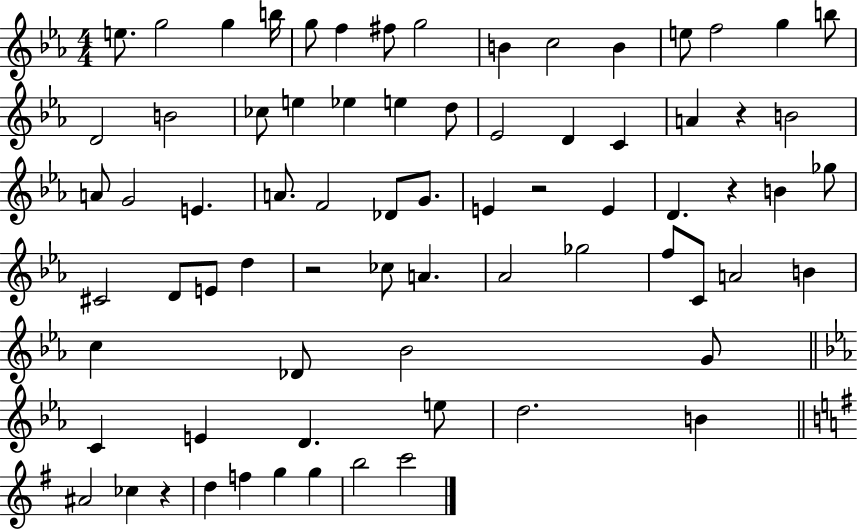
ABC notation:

X:1
T:
M:4/4
L:1/8
K:Eb
=e3/2 g4 g2 =b/2 | g f2 ^f g4 | =B2 c4 =B2 | =e f4 g2 =b |
D4 =B4 | _c =e2 _e2 =e2 d | E4 D2 C2 | =A2 z2 =B4 |
=A G4 =E3 | =A3/2 F4 _D G3/2 | =E2 z4 =E2 | D3 z2 =B2 _g |
^C4 D =E d2 | z4 _c =A3 | A4 _g4 | f C =A4 =B2 |
c2 _D B4 G ||
K:Cm
C2 =E2 D3 =e | d6 =B2 ||
K:Em
^A4 _c2 z2 | d2 =f2 g2 g2 | b4 c'4 |]